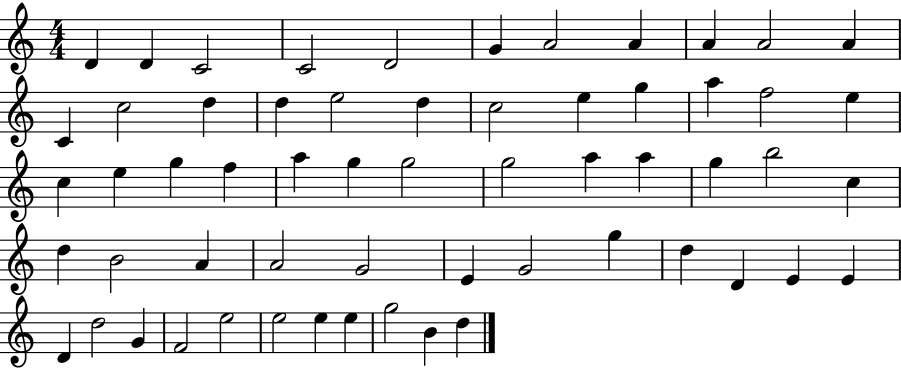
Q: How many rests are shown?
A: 0